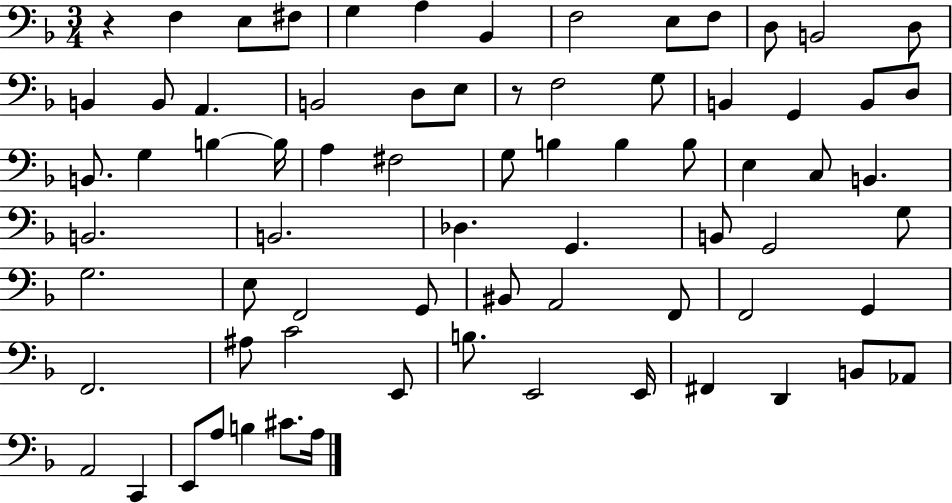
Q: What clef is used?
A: bass